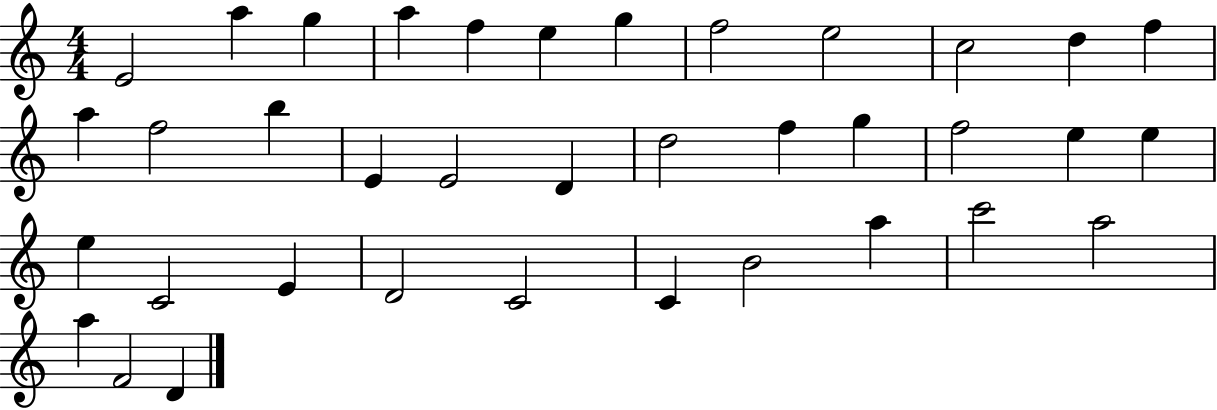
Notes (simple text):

E4/h A5/q G5/q A5/q F5/q E5/q G5/q F5/h E5/h C5/h D5/q F5/q A5/q F5/h B5/q E4/q E4/h D4/q D5/h F5/q G5/q F5/h E5/q E5/q E5/q C4/h E4/q D4/h C4/h C4/q B4/h A5/q C6/h A5/h A5/q F4/h D4/q